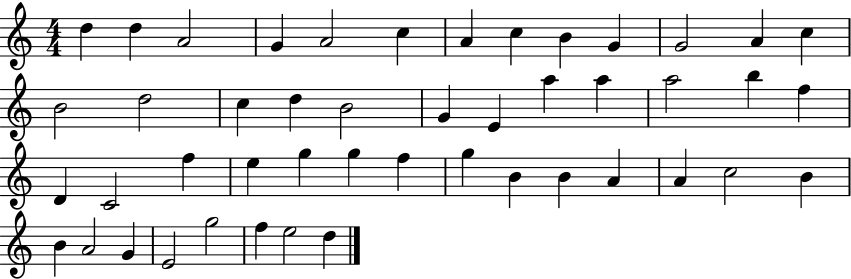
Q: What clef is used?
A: treble